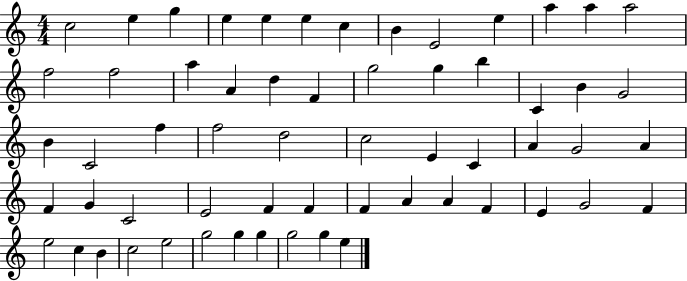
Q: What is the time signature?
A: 4/4